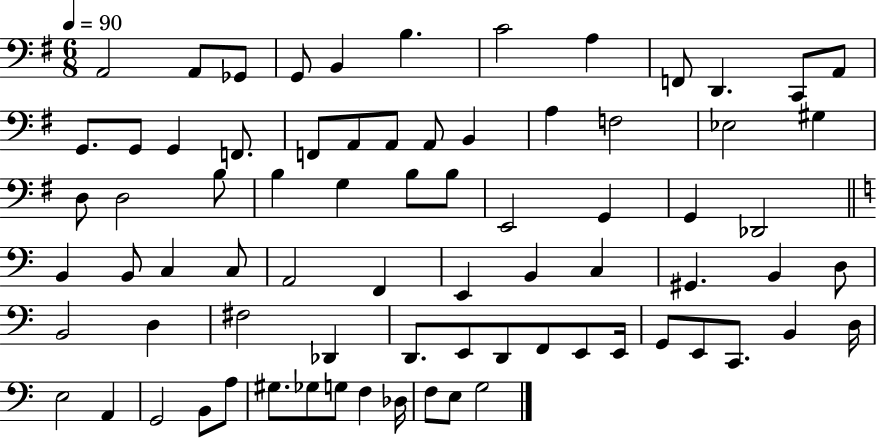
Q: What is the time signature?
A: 6/8